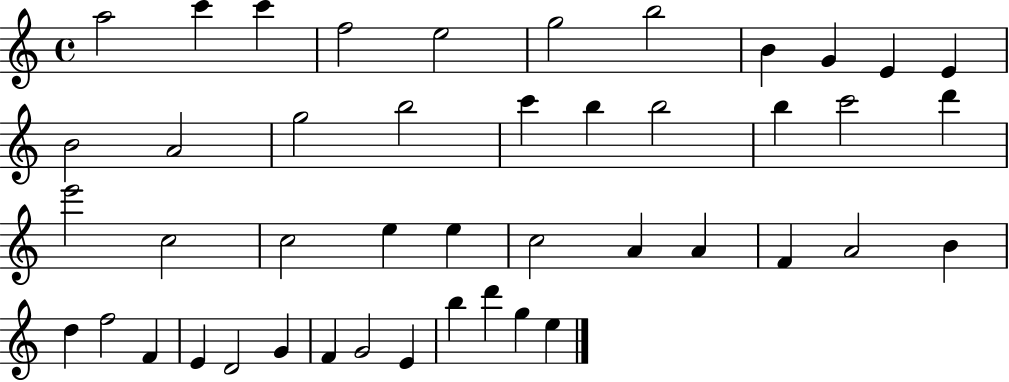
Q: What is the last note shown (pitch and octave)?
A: E5